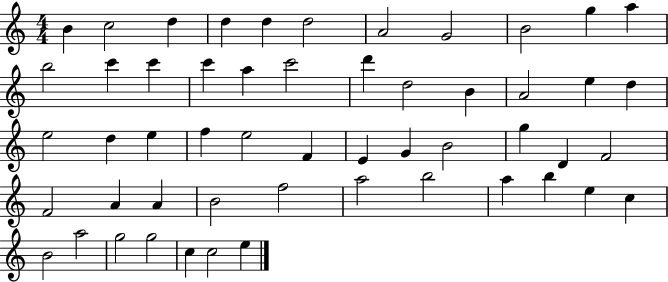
{
  \clef treble
  \numericTimeSignature
  \time 4/4
  \key c \major
  b'4 c''2 d''4 | d''4 d''4 d''2 | a'2 g'2 | b'2 g''4 a''4 | \break b''2 c'''4 c'''4 | c'''4 a''4 c'''2 | d'''4 d''2 b'4 | a'2 e''4 d''4 | \break e''2 d''4 e''4 | f''4 e''2 f'4 | e'4 g'4 b'2 | g''4 d'4 f'2 | \break f'2 a'4 a'4 | b'2 f''2 | a''2 b''2 | a''4 b''4 e''4 c''4 | \break b'2 a''2 | g''2 g''2 | c''4 c''2 e''4 | \bar "|."
}